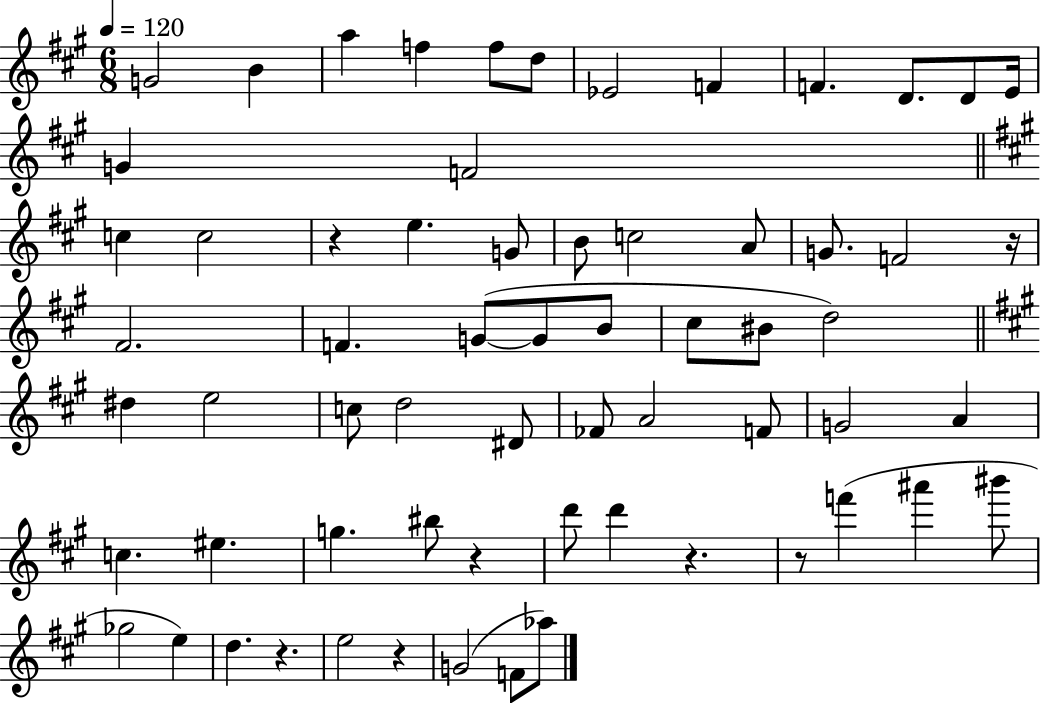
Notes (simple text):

G4/h B4/q A5/q F5/q F5/e D5/e Eb4/h F4/q F4/q. D4/e. D4/e E4/s G4/q F4/h C5/q C5/h R/q E5/q. G4/e B4/e C5/h A4/e G4/e. F4/h R/s F#4/h. F4/q. G4/e G4/e B4/e C#5/e B#4/e D5/h D#5/q E5/h C5/e D5/h D#4/e Fb4/e A4/h F4/e G4/h A4/q C5/q. E#5/q. G5/q. B#5/e R/q D6/e D6/q R/q. R/e F6/q A#6/q B#6/e Gb5/h E5/q D5/q. R/q. E5/h R/q G4/h F4/e Ab5/e